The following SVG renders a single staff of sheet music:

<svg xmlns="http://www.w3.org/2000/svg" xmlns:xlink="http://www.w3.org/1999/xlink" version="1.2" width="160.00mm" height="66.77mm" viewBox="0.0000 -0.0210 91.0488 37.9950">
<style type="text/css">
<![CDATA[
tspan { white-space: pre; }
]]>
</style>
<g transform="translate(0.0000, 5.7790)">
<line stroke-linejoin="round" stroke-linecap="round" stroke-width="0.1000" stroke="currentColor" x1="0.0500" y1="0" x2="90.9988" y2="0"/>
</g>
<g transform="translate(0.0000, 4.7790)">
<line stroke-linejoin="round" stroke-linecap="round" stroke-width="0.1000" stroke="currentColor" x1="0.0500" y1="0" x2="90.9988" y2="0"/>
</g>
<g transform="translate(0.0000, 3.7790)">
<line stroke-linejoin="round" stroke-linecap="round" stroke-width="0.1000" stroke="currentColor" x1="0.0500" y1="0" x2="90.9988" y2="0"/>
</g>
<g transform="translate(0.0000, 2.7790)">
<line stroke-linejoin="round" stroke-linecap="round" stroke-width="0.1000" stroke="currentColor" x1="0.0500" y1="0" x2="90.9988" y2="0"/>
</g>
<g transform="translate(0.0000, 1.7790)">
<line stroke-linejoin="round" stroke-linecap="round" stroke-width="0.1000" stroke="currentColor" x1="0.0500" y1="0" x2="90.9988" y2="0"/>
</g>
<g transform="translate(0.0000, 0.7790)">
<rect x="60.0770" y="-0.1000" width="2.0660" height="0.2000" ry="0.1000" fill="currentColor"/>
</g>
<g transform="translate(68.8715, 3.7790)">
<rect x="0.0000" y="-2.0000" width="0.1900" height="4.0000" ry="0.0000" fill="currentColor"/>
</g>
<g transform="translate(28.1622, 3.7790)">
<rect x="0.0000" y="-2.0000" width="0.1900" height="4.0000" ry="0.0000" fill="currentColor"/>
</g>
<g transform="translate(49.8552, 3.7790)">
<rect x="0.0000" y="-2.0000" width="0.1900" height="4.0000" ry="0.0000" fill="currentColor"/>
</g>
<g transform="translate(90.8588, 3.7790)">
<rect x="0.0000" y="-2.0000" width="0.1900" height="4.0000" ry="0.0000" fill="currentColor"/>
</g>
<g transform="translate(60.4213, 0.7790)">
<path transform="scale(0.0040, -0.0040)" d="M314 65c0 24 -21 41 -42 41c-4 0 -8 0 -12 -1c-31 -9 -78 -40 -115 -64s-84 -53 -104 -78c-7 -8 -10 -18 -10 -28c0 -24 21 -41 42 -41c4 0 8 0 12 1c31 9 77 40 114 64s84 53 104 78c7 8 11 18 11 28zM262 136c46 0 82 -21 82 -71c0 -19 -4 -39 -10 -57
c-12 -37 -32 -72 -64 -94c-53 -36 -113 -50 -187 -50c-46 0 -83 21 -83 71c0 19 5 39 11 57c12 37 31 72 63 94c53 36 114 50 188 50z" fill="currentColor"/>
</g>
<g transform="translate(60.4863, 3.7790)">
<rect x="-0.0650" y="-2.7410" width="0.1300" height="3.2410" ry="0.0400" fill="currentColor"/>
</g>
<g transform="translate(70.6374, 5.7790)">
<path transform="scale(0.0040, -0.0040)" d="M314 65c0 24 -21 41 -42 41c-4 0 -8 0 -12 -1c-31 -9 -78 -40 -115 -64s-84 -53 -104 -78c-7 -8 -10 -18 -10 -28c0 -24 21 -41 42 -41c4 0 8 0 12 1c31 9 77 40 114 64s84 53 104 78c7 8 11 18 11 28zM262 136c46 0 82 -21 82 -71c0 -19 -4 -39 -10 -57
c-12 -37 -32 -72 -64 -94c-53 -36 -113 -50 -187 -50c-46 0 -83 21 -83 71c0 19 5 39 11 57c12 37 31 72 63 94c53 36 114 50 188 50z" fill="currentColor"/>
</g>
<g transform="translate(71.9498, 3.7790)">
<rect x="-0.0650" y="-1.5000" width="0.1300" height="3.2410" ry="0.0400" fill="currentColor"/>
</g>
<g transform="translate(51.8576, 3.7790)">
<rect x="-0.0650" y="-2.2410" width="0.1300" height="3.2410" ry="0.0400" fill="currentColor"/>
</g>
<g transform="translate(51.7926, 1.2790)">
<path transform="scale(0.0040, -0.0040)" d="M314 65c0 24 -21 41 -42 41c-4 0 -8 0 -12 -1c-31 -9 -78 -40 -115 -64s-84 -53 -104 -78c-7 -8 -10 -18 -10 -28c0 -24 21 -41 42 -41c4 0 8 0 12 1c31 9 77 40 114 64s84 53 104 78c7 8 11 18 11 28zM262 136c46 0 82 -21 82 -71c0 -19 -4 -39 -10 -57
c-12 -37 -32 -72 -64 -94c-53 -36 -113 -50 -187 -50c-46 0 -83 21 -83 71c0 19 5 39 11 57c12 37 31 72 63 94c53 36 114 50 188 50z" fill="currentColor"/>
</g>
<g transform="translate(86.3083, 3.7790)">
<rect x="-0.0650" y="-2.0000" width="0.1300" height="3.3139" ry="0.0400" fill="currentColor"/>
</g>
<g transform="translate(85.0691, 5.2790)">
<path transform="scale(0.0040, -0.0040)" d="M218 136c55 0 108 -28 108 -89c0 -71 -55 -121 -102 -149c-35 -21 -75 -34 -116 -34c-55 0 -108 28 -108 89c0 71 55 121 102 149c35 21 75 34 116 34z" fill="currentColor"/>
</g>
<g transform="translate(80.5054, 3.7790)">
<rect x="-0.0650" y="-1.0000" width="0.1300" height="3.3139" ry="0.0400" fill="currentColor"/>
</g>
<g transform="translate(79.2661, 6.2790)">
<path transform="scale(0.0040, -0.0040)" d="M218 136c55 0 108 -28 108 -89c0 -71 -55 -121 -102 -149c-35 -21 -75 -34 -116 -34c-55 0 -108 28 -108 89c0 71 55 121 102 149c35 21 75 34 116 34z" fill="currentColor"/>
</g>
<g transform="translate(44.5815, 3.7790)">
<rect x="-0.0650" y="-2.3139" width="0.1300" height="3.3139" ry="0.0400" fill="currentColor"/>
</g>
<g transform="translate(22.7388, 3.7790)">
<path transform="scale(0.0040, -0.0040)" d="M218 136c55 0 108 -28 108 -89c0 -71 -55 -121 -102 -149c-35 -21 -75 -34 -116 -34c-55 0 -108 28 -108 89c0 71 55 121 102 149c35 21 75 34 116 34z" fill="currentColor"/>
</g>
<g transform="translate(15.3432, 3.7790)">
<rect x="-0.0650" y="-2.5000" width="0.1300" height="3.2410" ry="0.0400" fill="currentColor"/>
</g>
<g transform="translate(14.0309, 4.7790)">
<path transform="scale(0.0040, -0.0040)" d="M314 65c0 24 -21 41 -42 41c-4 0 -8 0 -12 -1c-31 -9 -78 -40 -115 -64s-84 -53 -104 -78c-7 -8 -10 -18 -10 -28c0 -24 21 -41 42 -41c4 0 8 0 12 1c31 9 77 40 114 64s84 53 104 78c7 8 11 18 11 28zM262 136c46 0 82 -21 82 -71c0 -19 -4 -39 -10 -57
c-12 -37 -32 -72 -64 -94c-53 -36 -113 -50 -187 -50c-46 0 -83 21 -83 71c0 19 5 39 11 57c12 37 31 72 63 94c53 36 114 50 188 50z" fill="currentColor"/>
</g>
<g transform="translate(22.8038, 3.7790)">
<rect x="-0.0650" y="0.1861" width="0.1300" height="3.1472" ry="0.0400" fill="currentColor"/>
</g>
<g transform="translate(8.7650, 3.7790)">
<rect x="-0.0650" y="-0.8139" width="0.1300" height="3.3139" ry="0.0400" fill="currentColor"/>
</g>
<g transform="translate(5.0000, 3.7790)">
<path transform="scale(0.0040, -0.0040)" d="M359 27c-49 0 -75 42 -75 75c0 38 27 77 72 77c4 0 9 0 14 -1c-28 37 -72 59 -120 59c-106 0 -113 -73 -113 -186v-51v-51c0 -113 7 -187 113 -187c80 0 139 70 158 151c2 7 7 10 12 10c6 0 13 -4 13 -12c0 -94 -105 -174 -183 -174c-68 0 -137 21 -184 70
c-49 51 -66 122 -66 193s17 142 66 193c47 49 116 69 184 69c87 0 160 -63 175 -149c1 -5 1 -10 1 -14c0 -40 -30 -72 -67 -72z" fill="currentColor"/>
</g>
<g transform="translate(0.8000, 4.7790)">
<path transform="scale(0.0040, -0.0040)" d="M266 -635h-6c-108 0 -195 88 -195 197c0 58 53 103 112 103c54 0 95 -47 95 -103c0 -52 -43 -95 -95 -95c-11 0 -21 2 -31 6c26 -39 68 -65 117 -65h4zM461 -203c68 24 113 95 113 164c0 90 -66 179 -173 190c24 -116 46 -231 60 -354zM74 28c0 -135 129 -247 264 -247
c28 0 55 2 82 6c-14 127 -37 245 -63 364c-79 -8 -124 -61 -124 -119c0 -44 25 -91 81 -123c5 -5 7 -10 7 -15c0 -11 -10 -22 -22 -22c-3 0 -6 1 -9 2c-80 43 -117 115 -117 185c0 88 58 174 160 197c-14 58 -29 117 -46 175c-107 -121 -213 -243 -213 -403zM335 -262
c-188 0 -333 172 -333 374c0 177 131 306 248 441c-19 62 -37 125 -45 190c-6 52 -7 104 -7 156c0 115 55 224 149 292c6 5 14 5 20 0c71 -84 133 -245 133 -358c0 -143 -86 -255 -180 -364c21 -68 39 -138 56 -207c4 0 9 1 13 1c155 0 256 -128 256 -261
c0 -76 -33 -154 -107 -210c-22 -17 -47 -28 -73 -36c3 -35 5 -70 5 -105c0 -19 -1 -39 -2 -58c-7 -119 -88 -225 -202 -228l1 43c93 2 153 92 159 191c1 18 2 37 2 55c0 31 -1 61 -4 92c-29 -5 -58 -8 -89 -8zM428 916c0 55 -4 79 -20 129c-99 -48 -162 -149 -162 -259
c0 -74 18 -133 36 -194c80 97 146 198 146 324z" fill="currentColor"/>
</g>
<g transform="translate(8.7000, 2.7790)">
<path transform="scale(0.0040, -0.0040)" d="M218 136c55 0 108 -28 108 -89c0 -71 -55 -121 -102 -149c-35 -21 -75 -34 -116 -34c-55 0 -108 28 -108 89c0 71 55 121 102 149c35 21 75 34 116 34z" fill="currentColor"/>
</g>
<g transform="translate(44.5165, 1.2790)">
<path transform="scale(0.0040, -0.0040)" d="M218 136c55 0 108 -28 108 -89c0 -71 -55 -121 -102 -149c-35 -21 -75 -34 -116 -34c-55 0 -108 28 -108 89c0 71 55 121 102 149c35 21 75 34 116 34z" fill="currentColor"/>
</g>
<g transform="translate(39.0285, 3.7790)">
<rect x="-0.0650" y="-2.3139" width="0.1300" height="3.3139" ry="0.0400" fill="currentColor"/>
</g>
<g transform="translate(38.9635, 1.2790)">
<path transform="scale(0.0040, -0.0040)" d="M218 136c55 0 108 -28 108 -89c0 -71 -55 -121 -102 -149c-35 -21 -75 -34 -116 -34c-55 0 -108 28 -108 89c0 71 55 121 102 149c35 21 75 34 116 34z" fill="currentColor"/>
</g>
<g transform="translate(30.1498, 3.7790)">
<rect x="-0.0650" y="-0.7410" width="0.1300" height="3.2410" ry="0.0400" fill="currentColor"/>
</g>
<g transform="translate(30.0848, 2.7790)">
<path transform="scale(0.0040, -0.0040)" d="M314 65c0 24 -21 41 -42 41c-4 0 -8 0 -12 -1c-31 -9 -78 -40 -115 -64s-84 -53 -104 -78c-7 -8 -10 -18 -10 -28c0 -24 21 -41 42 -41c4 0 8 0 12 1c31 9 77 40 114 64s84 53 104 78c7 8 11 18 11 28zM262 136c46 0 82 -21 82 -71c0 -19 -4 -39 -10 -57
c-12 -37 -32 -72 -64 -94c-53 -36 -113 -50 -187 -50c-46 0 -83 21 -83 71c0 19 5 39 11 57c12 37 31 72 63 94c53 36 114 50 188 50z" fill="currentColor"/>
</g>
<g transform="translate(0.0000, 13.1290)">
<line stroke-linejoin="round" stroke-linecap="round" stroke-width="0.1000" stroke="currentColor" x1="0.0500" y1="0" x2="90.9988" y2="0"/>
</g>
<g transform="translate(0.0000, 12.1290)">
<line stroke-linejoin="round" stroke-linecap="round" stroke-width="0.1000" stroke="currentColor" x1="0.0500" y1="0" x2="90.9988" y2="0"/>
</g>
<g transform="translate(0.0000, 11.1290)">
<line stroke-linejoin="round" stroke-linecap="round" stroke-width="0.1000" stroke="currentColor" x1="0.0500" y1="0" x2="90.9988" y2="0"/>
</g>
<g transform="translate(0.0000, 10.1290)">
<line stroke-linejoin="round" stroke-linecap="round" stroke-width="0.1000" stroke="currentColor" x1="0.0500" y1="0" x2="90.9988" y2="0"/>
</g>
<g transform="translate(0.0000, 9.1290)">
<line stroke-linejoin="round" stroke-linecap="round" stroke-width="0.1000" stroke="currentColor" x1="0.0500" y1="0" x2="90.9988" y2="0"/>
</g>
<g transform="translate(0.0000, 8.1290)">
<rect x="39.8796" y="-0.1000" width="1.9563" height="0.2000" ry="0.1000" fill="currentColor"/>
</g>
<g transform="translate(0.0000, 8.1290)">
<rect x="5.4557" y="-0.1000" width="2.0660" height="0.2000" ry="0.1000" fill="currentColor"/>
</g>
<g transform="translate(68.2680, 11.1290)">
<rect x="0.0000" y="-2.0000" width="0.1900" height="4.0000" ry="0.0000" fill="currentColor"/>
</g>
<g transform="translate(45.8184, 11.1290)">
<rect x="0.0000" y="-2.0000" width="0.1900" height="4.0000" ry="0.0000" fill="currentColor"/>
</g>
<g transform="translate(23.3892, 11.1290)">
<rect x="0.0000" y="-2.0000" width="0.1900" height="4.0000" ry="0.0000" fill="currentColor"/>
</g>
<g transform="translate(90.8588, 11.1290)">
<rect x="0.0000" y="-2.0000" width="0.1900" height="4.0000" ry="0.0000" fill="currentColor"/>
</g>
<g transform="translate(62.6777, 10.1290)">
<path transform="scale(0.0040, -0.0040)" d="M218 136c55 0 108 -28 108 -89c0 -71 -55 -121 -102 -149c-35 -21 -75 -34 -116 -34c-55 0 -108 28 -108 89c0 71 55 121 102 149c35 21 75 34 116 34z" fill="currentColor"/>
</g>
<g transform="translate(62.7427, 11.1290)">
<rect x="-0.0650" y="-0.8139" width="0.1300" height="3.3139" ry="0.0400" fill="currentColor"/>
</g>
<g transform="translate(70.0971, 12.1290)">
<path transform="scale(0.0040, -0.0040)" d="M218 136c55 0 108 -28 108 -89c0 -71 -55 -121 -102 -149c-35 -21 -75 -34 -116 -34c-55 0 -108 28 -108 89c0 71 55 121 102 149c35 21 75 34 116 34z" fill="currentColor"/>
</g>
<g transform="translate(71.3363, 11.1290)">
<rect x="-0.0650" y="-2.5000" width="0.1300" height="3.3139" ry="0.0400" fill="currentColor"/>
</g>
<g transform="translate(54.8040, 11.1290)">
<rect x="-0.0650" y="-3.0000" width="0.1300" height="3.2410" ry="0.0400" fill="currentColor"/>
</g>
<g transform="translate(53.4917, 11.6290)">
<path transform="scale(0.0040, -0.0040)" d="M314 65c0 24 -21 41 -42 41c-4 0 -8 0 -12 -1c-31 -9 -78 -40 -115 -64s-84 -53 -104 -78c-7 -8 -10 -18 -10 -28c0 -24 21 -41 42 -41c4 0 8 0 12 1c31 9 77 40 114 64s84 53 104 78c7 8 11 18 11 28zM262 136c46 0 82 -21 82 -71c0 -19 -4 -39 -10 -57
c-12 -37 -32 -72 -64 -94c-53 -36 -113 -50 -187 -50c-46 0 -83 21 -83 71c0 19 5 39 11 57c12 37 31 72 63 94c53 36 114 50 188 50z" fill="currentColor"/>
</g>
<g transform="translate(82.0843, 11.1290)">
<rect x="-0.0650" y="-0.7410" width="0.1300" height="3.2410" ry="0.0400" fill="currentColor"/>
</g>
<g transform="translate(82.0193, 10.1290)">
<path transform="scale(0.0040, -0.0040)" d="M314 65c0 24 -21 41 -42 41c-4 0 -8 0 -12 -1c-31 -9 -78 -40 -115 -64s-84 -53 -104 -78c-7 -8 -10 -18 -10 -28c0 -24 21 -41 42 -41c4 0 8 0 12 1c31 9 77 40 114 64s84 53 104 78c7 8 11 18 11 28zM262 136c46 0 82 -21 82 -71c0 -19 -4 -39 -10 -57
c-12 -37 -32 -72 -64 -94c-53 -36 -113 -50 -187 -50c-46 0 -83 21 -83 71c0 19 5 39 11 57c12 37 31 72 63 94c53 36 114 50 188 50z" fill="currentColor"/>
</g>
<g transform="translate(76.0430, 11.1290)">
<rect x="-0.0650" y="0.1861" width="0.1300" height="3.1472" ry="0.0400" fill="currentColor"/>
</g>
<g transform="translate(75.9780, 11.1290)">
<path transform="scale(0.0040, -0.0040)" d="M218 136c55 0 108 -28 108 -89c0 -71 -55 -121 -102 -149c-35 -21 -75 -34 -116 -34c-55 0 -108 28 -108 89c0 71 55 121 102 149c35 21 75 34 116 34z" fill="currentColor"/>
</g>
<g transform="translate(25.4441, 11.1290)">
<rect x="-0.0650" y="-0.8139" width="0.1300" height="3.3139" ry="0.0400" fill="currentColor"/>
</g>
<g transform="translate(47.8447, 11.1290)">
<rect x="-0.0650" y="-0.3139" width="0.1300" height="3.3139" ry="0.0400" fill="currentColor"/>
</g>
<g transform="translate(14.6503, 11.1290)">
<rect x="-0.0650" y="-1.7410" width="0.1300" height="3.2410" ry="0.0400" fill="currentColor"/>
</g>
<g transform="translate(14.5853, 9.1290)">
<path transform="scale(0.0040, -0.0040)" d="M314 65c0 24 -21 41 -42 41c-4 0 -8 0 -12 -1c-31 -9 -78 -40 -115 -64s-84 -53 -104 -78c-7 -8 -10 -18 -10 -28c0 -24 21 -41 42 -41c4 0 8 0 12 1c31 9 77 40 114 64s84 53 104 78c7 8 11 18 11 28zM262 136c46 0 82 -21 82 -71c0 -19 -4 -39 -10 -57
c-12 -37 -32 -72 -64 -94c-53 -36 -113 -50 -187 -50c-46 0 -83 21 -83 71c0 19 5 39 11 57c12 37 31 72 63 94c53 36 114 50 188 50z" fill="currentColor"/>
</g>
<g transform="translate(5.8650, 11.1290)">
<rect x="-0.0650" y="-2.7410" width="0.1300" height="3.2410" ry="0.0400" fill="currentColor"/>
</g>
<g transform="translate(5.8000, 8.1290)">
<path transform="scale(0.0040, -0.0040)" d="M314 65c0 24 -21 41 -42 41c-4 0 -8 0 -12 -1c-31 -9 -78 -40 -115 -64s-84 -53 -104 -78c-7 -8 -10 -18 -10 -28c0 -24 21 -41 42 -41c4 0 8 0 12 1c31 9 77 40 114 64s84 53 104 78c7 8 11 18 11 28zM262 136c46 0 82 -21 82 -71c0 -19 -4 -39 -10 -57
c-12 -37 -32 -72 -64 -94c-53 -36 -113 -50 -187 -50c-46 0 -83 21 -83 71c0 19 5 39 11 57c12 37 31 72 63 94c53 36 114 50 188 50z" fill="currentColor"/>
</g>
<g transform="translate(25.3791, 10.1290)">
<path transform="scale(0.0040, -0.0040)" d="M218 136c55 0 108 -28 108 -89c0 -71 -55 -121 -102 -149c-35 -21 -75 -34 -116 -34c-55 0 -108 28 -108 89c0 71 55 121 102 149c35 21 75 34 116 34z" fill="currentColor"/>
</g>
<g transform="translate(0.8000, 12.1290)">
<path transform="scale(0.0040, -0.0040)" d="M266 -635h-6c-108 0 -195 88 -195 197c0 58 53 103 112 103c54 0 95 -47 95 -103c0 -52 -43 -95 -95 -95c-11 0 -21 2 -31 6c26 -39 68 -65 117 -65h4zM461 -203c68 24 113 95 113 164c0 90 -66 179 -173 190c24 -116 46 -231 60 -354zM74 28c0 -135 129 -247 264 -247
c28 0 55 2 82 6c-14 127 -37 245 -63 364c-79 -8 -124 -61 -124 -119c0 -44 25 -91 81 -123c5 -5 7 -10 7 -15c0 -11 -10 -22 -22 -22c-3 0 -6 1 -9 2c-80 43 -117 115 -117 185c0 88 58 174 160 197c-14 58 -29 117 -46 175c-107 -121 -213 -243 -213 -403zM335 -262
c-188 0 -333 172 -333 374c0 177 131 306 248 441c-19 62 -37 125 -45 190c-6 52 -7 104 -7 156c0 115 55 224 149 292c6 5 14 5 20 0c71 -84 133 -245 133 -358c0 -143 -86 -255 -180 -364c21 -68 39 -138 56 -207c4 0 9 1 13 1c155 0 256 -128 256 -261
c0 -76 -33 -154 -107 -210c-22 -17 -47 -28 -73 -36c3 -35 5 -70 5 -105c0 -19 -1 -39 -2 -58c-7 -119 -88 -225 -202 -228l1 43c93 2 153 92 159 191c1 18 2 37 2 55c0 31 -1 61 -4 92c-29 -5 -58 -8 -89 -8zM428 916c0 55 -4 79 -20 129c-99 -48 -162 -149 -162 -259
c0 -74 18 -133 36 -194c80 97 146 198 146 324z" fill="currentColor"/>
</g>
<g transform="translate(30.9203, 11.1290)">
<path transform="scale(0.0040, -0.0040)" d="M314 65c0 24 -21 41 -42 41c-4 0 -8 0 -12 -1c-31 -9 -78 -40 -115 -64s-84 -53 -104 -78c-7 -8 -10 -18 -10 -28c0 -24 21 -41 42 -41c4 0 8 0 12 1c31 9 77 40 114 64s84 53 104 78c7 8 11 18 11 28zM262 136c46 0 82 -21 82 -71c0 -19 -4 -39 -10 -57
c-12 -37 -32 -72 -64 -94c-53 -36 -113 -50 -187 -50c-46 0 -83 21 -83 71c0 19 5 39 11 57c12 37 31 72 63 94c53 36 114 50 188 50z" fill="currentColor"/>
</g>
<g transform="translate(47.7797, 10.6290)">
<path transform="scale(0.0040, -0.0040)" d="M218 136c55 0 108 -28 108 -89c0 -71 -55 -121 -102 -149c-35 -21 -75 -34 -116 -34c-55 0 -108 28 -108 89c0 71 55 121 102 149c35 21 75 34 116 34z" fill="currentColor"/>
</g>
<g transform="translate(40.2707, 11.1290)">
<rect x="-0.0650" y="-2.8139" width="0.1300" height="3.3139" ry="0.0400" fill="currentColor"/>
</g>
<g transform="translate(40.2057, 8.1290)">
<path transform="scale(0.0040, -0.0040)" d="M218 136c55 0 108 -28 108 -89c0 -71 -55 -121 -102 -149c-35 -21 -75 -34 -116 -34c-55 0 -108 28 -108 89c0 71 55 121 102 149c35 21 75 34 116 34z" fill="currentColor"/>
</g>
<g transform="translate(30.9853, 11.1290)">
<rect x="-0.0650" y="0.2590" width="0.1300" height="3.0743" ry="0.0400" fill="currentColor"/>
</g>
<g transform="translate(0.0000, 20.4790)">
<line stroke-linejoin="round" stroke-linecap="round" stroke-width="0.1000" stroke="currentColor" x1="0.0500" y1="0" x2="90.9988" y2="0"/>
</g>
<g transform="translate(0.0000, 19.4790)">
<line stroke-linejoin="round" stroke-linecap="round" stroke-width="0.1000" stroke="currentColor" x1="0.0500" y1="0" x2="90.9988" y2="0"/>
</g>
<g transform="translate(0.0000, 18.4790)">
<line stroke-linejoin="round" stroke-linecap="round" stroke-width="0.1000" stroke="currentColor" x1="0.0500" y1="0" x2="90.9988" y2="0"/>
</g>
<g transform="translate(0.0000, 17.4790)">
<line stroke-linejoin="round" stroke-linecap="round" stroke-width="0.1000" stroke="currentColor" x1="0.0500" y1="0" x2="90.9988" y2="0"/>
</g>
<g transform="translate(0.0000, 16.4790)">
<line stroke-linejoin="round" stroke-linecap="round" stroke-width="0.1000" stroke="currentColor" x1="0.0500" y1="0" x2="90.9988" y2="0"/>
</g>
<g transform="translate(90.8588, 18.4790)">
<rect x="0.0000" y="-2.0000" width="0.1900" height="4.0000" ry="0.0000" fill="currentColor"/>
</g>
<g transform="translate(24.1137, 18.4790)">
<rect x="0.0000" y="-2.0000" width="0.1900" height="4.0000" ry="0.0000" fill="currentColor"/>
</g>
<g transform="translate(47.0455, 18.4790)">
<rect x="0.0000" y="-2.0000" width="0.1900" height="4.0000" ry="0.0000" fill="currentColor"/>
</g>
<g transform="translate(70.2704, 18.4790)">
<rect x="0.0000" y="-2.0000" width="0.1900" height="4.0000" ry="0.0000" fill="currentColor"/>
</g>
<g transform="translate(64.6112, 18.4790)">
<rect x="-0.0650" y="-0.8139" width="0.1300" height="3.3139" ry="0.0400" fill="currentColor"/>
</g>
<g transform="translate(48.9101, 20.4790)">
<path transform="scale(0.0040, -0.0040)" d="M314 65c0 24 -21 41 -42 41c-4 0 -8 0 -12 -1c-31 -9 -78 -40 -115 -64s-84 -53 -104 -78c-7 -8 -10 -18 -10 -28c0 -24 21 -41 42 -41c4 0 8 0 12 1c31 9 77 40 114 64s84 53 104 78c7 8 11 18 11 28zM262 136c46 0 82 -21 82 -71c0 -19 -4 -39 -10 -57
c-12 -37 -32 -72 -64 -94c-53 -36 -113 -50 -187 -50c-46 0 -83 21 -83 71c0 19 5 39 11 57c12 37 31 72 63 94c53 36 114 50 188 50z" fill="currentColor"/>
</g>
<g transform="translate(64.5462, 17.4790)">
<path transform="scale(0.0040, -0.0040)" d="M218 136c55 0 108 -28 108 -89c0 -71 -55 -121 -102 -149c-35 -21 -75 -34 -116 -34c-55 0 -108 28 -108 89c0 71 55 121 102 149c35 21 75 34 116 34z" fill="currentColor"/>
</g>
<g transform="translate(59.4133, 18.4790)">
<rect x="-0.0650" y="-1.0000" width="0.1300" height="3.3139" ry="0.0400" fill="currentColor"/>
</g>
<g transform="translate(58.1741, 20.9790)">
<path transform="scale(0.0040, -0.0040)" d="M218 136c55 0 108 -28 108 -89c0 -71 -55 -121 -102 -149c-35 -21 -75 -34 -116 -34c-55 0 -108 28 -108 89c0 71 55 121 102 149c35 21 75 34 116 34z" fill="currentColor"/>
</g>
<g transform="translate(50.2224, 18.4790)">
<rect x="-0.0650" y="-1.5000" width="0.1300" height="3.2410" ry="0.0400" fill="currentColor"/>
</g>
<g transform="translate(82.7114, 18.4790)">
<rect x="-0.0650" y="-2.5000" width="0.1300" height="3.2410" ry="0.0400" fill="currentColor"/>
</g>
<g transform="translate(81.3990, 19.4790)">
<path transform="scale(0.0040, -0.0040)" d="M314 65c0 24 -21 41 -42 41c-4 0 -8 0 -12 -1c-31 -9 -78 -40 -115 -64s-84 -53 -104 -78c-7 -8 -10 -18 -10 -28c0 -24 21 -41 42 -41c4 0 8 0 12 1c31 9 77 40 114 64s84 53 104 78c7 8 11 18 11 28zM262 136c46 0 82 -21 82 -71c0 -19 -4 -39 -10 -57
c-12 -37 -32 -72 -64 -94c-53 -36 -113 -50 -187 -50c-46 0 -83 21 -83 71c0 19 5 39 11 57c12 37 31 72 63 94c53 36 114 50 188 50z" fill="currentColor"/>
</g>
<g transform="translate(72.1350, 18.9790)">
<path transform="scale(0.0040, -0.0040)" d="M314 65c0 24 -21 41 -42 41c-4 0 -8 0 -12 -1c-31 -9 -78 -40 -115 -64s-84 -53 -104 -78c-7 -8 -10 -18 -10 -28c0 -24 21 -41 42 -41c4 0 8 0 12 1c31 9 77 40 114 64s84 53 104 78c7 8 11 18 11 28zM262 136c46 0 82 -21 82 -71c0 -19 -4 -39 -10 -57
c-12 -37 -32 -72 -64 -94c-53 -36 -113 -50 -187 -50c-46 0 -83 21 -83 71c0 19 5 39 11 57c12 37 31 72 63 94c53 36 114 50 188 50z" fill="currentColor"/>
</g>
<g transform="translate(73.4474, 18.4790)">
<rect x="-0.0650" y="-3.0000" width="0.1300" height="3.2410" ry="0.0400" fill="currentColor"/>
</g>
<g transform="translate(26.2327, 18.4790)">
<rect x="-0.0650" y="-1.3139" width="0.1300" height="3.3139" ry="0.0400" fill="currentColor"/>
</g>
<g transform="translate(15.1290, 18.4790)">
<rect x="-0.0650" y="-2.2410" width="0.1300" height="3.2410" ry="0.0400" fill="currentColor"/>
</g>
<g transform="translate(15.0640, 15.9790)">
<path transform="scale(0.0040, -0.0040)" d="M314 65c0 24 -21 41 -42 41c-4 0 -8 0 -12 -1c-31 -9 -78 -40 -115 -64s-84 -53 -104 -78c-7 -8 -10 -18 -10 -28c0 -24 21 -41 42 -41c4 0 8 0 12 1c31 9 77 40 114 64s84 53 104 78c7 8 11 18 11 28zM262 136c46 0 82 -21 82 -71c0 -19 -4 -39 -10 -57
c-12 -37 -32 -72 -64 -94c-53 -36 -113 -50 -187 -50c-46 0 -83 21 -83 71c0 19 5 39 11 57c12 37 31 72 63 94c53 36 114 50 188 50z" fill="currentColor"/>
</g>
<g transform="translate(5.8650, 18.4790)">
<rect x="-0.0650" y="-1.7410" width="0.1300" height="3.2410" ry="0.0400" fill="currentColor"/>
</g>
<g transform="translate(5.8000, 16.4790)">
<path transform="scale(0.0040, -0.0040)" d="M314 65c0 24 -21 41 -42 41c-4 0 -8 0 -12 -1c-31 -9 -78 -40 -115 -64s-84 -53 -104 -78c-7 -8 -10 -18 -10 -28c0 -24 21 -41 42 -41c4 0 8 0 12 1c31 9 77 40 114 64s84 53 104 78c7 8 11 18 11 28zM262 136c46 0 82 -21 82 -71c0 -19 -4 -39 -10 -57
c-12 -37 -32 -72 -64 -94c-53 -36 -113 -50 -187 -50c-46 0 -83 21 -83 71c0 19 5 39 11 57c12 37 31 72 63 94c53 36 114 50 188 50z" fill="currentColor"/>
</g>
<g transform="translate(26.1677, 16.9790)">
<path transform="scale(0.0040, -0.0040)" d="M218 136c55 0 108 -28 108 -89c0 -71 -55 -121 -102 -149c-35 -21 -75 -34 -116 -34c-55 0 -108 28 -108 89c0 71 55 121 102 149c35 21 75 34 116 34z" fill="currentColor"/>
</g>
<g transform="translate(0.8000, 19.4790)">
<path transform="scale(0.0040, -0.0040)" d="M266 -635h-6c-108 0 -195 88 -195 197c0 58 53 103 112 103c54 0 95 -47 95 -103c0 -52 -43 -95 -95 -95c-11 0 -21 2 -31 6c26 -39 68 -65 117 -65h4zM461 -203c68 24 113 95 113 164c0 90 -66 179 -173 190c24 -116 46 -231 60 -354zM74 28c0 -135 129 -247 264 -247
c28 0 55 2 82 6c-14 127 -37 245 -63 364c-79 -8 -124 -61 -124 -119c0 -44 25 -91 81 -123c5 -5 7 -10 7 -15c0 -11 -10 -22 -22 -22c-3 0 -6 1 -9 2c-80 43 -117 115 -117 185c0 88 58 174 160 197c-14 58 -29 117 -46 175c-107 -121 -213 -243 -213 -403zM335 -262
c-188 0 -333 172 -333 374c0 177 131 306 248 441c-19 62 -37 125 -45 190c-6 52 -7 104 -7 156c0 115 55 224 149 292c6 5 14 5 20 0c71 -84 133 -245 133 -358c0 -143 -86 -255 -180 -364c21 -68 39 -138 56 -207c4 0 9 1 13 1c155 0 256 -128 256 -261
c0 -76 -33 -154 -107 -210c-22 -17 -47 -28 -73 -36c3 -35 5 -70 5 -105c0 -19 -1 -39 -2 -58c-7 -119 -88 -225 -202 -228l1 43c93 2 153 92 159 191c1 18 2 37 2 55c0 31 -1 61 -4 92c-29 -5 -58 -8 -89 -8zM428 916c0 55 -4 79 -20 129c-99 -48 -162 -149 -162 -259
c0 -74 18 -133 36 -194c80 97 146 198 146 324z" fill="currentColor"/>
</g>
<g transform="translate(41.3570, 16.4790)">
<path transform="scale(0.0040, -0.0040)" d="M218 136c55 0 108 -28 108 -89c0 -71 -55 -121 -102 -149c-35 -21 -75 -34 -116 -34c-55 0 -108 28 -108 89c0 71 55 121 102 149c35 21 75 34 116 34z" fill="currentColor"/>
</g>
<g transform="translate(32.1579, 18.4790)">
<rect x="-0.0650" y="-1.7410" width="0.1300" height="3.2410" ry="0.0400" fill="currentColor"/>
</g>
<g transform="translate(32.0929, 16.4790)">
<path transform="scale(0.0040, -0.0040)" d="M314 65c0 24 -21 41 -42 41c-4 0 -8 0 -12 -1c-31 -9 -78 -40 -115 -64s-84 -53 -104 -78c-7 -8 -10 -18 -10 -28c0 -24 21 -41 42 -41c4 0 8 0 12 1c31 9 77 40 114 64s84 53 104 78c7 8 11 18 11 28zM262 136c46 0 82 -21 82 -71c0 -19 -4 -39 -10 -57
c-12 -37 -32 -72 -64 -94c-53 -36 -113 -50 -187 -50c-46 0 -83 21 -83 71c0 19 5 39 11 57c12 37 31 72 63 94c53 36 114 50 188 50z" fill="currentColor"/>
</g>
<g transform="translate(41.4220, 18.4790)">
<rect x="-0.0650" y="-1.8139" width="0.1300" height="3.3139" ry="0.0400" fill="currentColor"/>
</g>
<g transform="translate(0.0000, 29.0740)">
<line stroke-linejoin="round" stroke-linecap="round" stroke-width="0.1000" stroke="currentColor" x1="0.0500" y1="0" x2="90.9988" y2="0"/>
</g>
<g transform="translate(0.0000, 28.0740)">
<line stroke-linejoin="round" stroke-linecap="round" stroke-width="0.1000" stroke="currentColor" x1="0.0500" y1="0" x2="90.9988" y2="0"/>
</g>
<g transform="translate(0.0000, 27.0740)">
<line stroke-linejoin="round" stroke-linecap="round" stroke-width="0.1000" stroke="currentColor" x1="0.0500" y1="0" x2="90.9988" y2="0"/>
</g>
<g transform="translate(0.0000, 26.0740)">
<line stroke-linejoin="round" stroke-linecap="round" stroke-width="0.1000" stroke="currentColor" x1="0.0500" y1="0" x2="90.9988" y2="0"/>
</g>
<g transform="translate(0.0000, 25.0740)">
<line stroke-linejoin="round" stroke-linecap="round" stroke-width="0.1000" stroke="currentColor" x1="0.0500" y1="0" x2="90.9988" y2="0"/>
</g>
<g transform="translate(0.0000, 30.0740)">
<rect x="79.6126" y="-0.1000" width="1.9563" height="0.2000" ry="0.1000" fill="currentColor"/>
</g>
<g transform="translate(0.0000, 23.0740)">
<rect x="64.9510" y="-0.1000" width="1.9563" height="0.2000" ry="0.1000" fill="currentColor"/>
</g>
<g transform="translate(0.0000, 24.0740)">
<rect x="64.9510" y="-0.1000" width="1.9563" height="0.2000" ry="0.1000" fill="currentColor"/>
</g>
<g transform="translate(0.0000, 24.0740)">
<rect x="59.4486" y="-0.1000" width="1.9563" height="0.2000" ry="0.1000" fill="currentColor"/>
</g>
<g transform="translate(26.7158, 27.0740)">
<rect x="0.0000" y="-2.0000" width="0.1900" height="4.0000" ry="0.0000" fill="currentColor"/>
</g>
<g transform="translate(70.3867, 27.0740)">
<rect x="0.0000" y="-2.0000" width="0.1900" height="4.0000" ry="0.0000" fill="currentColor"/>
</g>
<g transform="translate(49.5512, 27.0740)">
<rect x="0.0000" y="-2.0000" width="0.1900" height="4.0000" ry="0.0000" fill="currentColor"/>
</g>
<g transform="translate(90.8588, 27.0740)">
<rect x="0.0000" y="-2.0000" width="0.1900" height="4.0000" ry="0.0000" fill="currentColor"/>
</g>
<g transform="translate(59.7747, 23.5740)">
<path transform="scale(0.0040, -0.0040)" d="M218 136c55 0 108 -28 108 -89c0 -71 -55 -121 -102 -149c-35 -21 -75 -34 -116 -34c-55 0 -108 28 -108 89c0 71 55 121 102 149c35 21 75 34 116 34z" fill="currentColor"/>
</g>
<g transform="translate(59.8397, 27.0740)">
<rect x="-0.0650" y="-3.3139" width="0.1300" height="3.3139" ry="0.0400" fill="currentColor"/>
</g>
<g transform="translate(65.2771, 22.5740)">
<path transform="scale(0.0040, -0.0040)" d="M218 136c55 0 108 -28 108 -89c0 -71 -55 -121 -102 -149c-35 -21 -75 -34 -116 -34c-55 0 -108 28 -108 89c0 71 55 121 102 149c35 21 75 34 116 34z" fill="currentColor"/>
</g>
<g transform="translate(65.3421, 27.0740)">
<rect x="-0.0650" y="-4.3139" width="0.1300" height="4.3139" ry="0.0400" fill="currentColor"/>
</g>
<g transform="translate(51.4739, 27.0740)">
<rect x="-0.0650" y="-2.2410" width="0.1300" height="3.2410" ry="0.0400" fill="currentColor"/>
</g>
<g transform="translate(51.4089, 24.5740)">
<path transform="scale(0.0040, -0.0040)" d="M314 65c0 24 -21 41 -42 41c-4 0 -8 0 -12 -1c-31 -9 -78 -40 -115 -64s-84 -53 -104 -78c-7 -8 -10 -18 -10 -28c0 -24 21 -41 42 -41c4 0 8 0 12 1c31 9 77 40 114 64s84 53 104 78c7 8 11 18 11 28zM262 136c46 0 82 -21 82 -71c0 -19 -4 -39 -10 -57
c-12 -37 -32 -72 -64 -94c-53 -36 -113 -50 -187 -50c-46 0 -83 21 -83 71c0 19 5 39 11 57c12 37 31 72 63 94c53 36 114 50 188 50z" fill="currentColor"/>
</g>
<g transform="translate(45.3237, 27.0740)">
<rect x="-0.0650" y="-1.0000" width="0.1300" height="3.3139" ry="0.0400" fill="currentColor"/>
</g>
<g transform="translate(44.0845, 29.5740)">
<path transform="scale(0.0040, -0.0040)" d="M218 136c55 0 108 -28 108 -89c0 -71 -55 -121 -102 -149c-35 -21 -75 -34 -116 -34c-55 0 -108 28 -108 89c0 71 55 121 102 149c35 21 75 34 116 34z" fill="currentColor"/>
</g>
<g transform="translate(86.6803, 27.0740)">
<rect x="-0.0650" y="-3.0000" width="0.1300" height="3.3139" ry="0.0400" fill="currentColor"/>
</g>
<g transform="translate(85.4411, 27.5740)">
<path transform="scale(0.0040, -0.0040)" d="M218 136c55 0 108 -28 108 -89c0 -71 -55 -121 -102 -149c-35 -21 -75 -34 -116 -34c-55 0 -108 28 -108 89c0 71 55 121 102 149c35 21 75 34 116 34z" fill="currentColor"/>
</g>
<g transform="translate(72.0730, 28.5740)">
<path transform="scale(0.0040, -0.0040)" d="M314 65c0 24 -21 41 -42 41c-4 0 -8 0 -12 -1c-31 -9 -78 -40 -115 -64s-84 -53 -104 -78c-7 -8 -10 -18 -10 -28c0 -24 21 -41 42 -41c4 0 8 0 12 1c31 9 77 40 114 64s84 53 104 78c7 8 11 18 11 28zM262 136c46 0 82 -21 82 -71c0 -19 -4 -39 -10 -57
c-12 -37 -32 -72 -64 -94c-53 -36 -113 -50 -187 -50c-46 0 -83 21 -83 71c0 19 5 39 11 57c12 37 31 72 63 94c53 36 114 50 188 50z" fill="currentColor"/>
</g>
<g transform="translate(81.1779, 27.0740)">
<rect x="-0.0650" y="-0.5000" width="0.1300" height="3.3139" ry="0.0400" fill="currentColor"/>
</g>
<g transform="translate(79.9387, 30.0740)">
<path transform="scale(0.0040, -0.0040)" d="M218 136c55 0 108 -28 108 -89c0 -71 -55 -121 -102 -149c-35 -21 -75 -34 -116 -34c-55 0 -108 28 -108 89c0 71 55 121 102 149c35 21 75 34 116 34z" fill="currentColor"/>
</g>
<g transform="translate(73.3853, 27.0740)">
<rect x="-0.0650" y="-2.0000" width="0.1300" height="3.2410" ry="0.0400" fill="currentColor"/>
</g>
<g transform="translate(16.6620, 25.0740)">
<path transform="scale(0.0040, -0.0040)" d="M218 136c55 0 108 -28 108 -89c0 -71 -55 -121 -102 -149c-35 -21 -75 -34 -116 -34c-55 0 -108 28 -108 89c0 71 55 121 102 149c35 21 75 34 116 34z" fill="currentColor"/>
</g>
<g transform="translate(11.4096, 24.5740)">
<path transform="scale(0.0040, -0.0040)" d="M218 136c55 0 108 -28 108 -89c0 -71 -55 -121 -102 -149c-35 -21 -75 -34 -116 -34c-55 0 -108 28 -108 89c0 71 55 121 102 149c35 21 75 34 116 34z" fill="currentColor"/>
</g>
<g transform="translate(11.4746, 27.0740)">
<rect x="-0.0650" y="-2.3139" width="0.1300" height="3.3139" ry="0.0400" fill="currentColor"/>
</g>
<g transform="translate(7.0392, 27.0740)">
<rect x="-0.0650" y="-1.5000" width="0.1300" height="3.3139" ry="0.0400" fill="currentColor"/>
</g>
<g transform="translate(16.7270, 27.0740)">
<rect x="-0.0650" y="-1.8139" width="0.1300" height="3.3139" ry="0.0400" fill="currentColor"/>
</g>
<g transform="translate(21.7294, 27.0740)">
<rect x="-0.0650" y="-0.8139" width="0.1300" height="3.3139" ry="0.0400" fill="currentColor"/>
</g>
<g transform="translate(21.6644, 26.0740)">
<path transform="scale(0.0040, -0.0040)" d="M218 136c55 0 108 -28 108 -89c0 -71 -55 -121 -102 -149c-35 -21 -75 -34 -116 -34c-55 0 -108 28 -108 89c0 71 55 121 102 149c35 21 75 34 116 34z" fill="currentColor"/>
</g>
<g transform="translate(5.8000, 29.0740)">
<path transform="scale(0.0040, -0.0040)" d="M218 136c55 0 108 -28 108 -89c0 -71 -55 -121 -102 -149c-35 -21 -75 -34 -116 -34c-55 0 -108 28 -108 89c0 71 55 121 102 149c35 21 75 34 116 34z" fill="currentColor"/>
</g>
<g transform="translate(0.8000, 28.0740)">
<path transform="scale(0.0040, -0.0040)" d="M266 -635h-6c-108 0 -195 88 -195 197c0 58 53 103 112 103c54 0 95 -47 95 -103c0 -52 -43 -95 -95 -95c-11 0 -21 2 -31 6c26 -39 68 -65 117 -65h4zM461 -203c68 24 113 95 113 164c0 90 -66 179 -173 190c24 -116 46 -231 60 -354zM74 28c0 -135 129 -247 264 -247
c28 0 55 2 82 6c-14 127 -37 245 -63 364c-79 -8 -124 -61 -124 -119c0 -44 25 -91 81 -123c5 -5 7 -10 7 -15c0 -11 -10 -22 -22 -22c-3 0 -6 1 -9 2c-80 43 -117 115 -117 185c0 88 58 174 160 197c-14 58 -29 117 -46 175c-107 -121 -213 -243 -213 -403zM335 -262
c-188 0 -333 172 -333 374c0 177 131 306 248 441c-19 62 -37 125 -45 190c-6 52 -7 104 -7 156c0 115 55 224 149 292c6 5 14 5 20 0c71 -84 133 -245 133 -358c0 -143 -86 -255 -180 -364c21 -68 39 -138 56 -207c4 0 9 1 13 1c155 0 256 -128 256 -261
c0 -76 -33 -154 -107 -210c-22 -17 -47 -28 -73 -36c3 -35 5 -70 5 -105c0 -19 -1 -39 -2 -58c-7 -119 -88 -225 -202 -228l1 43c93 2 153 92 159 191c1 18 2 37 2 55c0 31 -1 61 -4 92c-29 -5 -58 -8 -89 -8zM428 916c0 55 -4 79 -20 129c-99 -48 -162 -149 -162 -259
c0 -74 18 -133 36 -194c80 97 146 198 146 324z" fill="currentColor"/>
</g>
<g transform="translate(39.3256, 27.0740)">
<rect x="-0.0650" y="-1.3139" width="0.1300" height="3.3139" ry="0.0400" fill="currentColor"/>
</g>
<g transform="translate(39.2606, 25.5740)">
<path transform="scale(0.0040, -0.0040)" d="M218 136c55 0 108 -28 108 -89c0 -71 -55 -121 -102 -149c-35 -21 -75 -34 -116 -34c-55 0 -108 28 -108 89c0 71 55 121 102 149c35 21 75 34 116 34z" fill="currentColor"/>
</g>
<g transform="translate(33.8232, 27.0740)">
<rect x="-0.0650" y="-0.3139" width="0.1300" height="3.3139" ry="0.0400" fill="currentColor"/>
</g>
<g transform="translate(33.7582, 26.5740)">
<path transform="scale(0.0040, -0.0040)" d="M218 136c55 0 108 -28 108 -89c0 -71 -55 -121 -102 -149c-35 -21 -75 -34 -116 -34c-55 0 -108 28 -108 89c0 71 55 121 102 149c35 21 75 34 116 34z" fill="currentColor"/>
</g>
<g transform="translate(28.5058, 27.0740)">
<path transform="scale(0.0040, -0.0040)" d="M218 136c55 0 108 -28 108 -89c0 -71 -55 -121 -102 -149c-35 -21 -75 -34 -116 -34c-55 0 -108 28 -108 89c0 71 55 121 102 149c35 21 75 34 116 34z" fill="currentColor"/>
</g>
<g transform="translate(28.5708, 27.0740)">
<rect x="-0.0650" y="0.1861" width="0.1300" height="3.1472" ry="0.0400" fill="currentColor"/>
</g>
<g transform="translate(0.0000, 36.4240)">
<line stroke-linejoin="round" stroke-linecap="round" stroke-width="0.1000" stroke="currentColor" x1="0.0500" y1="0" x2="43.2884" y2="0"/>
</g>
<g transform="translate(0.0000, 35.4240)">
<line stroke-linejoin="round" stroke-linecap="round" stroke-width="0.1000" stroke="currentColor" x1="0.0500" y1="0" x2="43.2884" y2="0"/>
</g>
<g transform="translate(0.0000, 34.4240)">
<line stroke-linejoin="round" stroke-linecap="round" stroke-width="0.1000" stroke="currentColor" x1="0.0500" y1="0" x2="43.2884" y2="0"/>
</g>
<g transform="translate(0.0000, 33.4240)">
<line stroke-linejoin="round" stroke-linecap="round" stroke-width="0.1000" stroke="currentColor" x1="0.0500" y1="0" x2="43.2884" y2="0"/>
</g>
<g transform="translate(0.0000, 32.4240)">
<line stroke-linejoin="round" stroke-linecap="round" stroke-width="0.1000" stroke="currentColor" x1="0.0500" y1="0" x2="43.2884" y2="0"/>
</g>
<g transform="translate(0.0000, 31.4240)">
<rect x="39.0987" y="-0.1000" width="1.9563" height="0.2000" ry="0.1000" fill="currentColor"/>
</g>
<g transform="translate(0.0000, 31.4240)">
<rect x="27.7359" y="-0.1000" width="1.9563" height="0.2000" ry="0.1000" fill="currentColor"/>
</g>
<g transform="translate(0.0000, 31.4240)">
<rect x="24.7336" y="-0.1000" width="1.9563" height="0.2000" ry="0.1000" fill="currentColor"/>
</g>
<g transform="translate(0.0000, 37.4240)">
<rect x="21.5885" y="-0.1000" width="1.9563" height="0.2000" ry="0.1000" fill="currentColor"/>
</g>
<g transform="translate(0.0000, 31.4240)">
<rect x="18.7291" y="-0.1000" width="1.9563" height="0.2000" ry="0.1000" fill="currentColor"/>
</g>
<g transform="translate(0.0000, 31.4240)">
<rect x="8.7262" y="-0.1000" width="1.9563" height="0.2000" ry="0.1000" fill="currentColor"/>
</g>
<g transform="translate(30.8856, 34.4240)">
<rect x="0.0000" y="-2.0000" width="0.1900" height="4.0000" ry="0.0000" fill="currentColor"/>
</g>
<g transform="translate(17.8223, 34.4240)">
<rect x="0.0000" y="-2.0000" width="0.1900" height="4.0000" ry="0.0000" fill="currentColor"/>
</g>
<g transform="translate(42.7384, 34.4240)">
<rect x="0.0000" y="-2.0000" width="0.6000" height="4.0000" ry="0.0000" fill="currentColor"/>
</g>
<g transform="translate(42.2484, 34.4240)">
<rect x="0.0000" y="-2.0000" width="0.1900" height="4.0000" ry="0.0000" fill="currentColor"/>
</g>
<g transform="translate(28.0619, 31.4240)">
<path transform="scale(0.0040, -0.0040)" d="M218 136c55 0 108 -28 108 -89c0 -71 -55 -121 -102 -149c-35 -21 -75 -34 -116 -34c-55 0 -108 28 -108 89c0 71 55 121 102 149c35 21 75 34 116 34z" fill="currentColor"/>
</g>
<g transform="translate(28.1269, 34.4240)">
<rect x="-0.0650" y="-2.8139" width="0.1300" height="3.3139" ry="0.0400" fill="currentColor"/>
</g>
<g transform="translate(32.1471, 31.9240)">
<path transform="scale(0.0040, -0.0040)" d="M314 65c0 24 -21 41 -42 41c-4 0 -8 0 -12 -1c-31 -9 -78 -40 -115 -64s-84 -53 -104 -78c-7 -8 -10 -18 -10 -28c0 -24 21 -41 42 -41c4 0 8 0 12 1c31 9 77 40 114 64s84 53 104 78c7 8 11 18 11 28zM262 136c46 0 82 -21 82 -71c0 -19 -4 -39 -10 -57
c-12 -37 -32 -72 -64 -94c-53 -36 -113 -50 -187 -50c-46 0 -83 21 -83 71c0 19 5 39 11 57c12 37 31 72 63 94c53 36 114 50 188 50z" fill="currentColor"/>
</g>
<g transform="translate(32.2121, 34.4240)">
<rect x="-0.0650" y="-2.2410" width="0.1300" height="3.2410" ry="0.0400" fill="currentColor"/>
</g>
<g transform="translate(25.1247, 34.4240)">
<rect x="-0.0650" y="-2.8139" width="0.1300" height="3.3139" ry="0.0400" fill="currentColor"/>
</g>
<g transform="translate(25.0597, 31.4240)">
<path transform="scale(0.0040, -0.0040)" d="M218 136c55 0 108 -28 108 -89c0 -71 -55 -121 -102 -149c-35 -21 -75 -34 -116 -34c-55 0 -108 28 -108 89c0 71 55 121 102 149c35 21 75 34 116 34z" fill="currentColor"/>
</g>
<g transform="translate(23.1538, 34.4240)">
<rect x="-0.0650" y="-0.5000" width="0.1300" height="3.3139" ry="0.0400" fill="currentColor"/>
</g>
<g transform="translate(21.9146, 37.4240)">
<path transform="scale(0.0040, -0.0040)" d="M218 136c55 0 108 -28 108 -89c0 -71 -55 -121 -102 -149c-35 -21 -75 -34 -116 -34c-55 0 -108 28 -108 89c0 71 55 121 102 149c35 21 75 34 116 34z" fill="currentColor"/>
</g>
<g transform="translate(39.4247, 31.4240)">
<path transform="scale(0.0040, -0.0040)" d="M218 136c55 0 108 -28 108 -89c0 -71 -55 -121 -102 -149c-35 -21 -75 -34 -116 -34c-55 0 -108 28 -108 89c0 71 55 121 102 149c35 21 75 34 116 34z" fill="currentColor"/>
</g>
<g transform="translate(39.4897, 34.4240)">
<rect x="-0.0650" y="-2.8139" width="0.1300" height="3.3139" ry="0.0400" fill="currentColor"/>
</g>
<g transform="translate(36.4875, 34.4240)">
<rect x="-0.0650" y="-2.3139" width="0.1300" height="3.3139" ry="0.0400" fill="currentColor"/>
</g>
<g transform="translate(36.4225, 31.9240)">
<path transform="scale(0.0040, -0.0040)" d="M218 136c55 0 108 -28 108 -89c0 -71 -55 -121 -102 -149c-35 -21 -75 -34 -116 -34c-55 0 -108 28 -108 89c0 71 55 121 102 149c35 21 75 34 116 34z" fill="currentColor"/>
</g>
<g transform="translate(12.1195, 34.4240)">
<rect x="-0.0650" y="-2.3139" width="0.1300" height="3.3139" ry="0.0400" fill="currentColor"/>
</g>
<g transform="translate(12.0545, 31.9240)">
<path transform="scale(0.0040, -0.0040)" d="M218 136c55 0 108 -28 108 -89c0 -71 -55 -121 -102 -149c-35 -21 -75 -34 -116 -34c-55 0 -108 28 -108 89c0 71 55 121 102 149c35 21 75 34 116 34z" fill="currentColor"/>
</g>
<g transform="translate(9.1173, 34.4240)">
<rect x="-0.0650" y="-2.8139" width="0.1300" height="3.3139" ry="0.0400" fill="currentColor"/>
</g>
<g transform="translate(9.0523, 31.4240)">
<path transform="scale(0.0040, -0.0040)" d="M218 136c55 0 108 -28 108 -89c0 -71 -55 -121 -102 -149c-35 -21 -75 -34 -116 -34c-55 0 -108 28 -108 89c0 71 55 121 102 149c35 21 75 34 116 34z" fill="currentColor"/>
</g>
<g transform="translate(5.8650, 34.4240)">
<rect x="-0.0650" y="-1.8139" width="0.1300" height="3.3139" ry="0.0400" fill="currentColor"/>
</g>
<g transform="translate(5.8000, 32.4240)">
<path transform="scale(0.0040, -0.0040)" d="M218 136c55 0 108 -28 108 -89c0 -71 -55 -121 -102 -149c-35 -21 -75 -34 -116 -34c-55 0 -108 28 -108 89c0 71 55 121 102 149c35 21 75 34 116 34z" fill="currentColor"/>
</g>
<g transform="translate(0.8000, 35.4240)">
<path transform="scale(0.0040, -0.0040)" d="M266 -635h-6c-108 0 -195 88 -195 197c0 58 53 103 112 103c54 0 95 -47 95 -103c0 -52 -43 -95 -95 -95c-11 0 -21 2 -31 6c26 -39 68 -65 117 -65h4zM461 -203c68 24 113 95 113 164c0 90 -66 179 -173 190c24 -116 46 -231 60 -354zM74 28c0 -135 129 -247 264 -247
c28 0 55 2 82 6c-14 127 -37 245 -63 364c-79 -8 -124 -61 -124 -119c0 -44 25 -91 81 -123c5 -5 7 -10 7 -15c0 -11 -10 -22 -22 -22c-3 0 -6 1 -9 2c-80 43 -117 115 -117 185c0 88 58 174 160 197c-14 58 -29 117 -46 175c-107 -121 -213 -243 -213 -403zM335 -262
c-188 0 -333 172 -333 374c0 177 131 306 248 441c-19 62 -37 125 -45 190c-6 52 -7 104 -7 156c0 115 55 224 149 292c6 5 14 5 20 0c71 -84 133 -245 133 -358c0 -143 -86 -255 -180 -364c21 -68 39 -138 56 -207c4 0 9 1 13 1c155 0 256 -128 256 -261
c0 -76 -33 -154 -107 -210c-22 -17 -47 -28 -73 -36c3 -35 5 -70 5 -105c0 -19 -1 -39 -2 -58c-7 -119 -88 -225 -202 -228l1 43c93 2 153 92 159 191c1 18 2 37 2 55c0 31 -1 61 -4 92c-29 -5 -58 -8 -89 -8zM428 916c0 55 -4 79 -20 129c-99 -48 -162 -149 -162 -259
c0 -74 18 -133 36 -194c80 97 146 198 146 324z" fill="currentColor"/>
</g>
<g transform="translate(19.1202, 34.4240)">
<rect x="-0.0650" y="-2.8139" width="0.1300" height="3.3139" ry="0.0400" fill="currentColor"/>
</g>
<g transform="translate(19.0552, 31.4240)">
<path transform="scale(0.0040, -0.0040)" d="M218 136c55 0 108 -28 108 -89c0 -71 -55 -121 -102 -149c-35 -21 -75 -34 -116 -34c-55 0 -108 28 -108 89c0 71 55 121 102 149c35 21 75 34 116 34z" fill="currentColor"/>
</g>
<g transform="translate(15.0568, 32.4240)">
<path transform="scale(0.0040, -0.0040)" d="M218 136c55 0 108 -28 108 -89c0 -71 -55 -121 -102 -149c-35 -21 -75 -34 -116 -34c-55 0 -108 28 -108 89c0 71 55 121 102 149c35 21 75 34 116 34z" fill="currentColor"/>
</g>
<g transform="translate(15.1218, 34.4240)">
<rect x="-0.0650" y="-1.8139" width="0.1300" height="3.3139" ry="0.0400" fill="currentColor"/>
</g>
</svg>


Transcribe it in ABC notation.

X:1
T:
M:C
L:1/8
K:C
d2 G4 B2 | d4 g2 g2 | g4 a4 | E4 D2 F2 |
a4 f4 | d2 B4 a2 | c2 A4 d2 | G2 B2 d4 |
f4 g4 | e2 f4 f2 | E4 D2 d2 | A4 G4 |
E2 g2 f2 d2 | B2 c2 e2 D2 | g4 b2 d'2 | F4 C2 A2 |
f2 a2 g2 f2 | a2 C2 a2 a2 | g4 g2 a2 |]